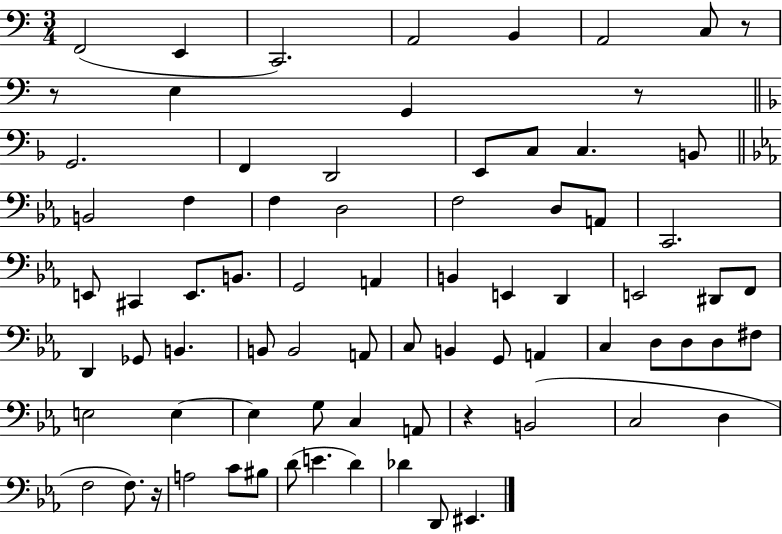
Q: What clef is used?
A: bass